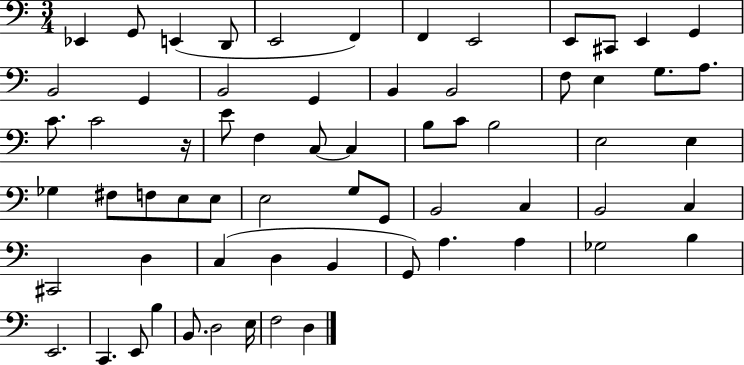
{
  \clef bass
  \numericTimeSignature
  \time 3/4
  \key c \major
  ees,4 g,8 e,4( d,8 | e,2 f,4) | f,4 e,2 | e,8 cis,8 e,4 g,4 | \break b,2 g,4 | b,2 g,4 | b,4 b,2 | f8 e4 g8. a8. | \break c'8. c'2 r16 | e'8 f4 c8~ c4 | b8 c'8 b2 | e2 e4 | \break ges4 fis8 f8 e8 e8 | e2 g8 g,8 | b,2 c4 | b,2 c4 | \break cis,2 d4 | c4( d4 b,4 | g,8) a4. a4 | ges2 b4 | \break e,2. | c,4. e,8 b4 | b,8. d2 e16 | f2 d4 | \break \bar "|."
}